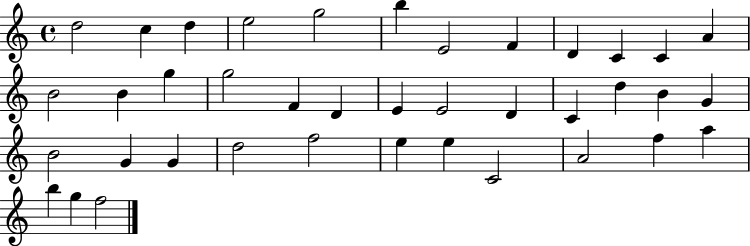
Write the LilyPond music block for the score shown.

{
  \clef treble
  \time 4/4
  \defaultTimeSignature
  \key c \major
  d''2 c''4 d''4 | e''2 g''2 | b''4 e'2 f'4 | d'4 c'4 c'4 a'4 | \break b'2 b'4 g''4 | g''2 f'4 d'4 | e'4 e'2 d'4 | c'4 d''4 b'4 g'4 | \break b'2 g'4 g'4 | d''2 f''2 | e''4 e''4 c'2 | a'2 f''4 a''4 | \break b''4 g''4 f''2 | \bar "|."
}